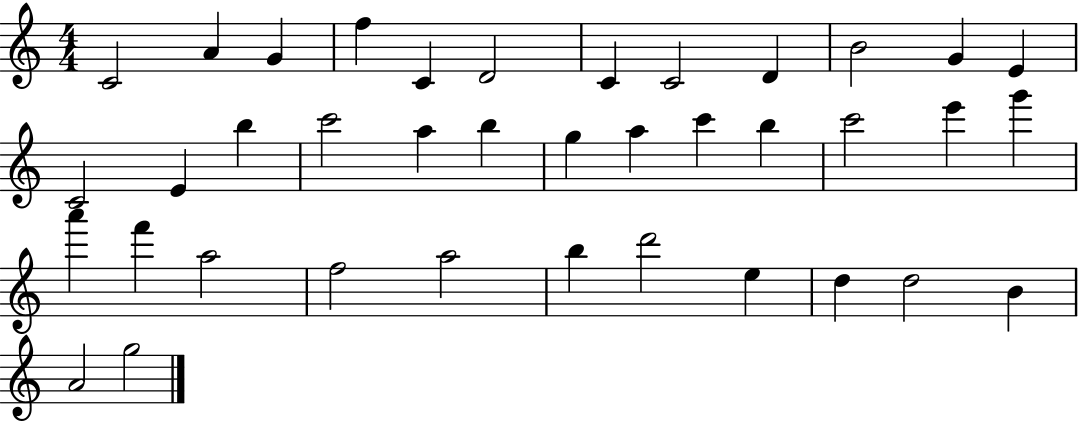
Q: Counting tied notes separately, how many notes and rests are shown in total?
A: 38